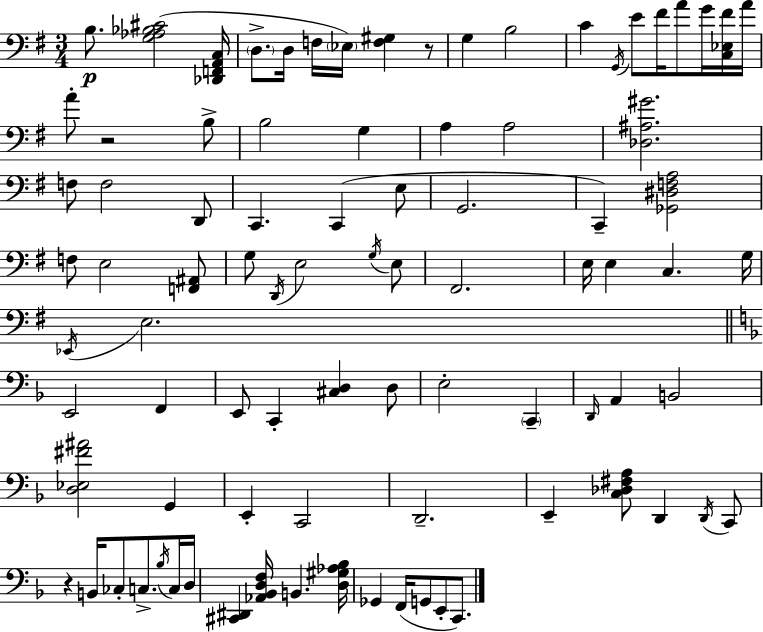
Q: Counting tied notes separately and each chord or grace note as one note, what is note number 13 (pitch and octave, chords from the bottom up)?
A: E4